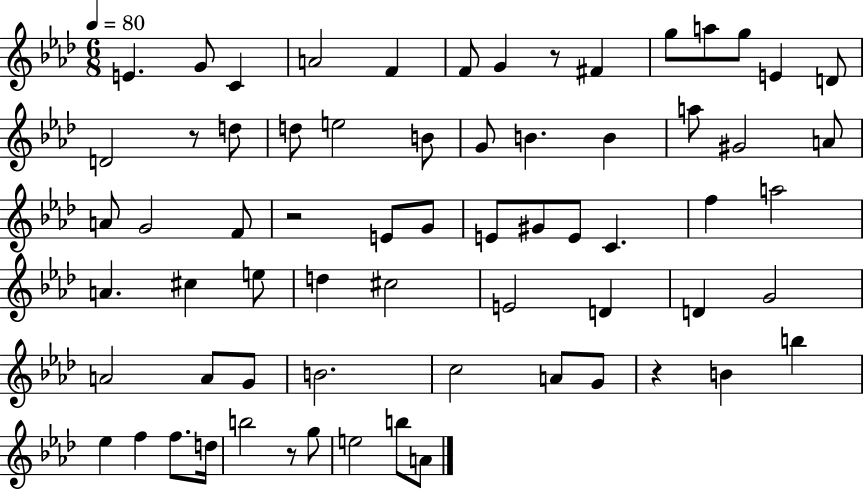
X:1
T:
M:6/8
L:1/8
Q:1/4=80
K:Ab
=E3 G C2 | =A4 F2 | F G2 z ^F2 | g =a g =E2 =D |
=D4 z =d | =d =e4 =B | G =B3 =B2 | =a ^G4 =A |
=A G4 F | z4 =E G | =E ^G =E C3 | f2 =a4 |
=A3 ^c2 =e | =d2 ^c4 | =E4 =D2 | =D2 G4 |
=A4 =A G | =B6 | c4 =A G | z2 =B2 =b2 |
e2 f2 f3/2 =d/2 | =b4 z g | =e4 =b =A |]